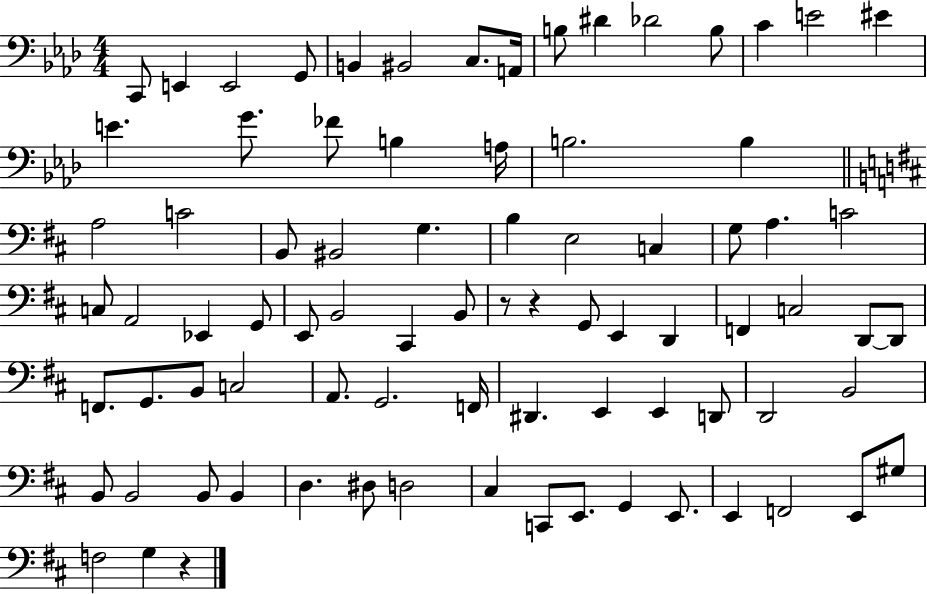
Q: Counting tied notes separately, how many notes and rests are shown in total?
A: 82